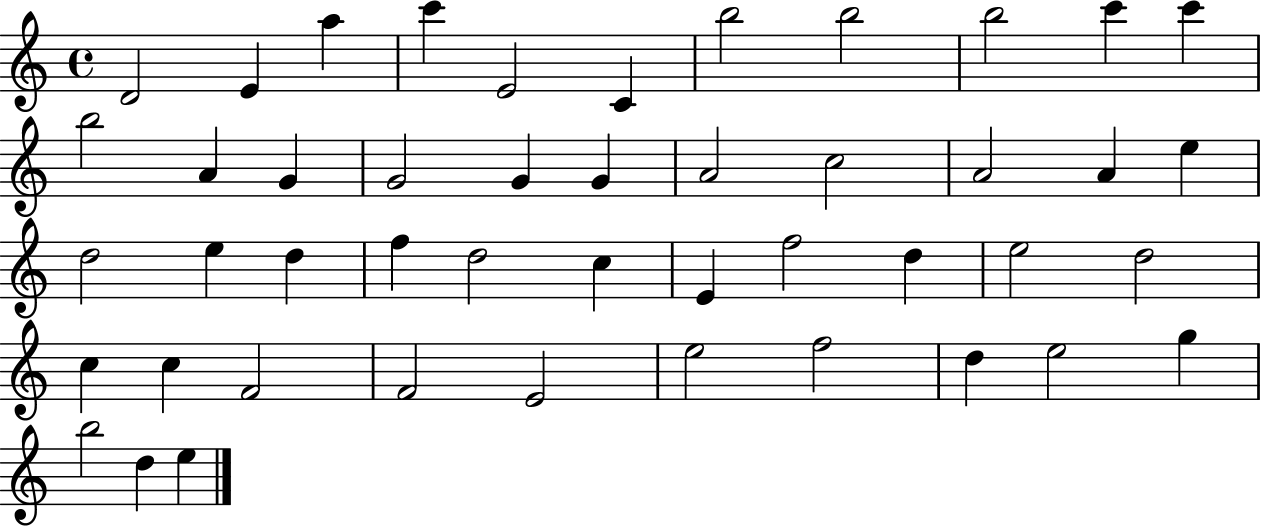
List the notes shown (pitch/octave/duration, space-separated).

D4/h E4/q A5/q C6/q E4/h C4/q B5/h B5/h B5/h C6/q C6/q B5/h A4/q G4/q G4/h G4/q G4/q A4/h C5/h A4/h A4/q E5/q D5/h E5/q D5/q F5/q D5/h C5/q E4/q F5/h D5/q E5/h D5/h C5/q C5/q F4/h F4/h E4/h E5/h F5/h D5/q E5/h G5/q B5/h D5/q E5/q